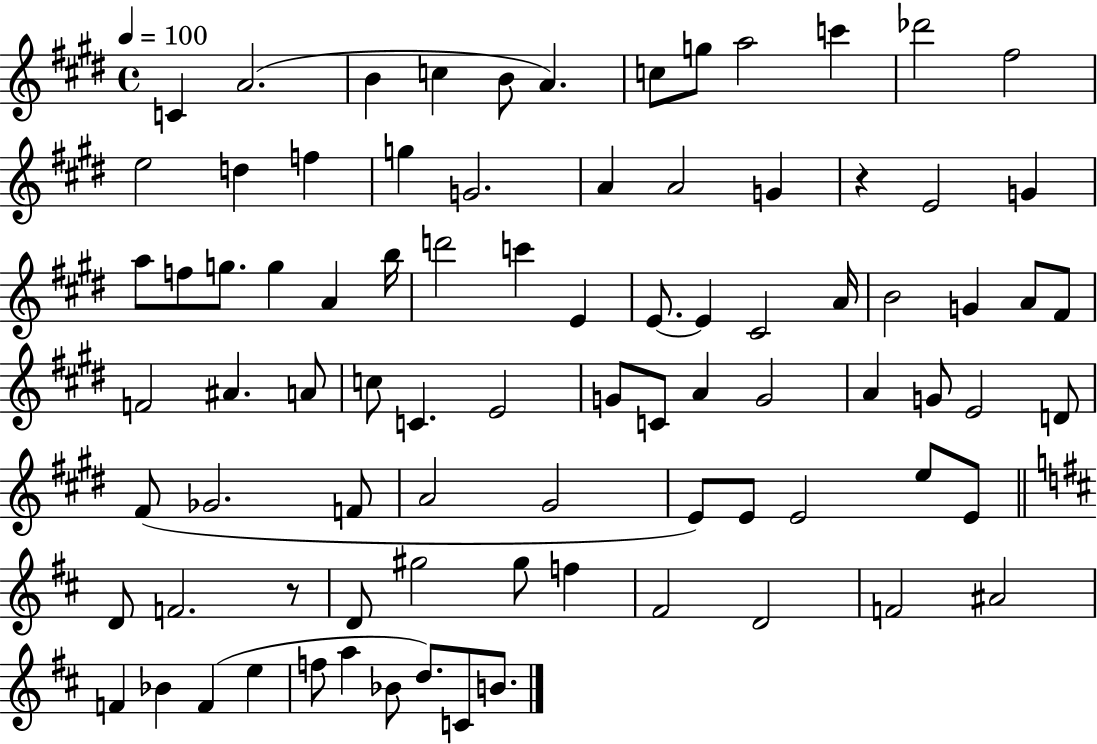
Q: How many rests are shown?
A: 2